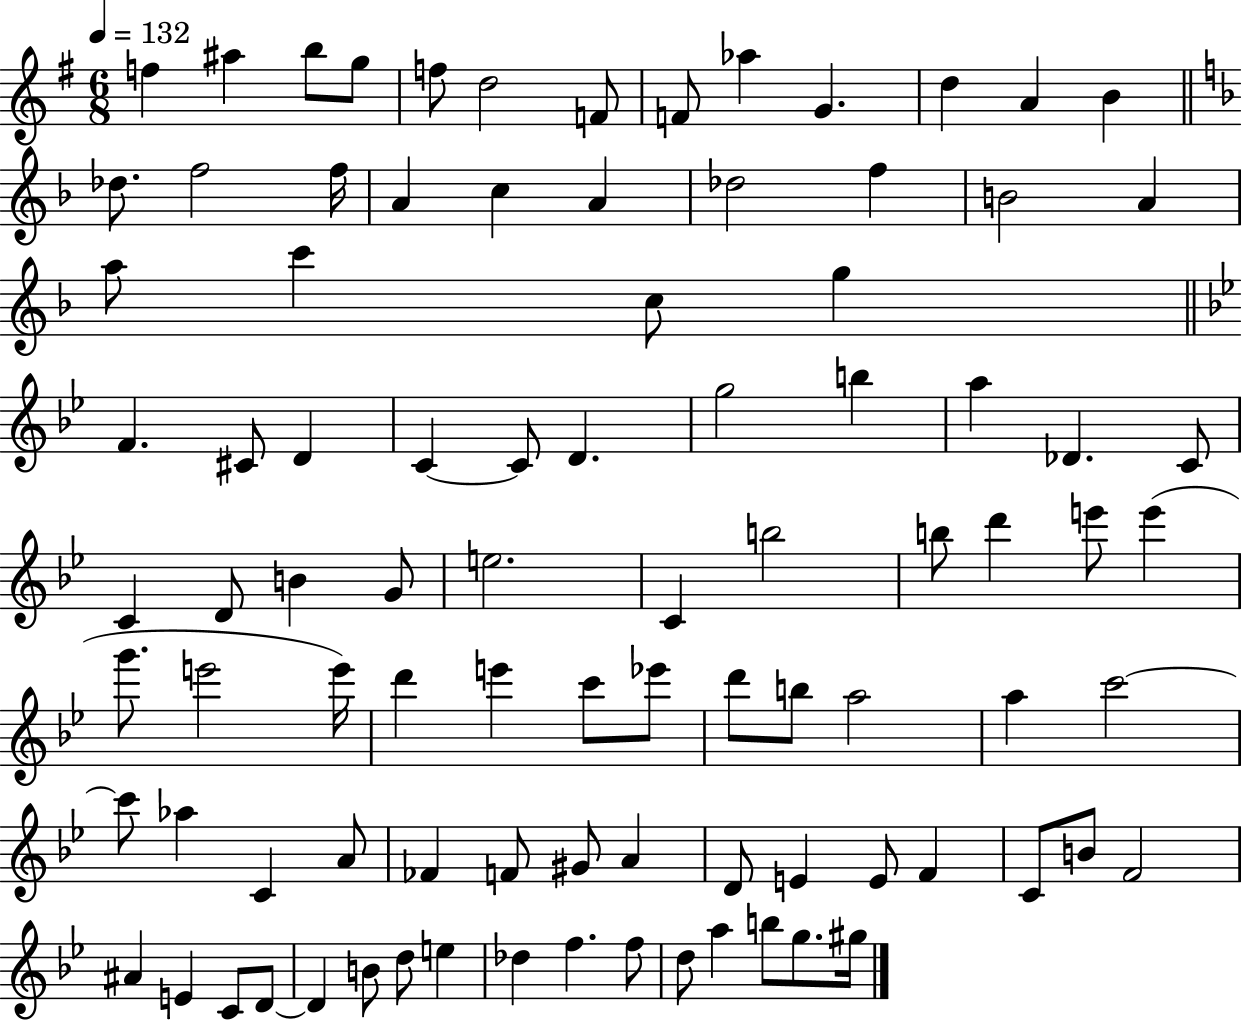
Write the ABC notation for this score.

X:1
T:
M:6/8
L:1/8
Q:1/4=132
K:G
=f2 ^a2 b g | =f d4 =F | =F _a2 G3 | d2 A2 B2 ||
K:F
_d3/2 f4 f/2 | A2 c2 A2 | _d4 f2 | =B4 A2 |
a c'2 c g2 ||
K:Bb
F3 ^C D2 | C2- C D3 | g4 =b2 | a2 _D3 C |
C2 D =B2 G | =e6 | C2 =b4 | =b d'2 =e' (=e'2 |
g'3/2 =e'4 =e'/2) | d'2 =e'2 c' _e' | d' =b a4 | a2 c'4- |
c' _a2 C2 =A | _F2 =F ^G A2 | D =E2 =E F2 | C =B F4 |
^A2 =E2 C D- | D2 =B d =e2 | _d2 f3 f | d a2 =b g3/2 ^g/2 |]